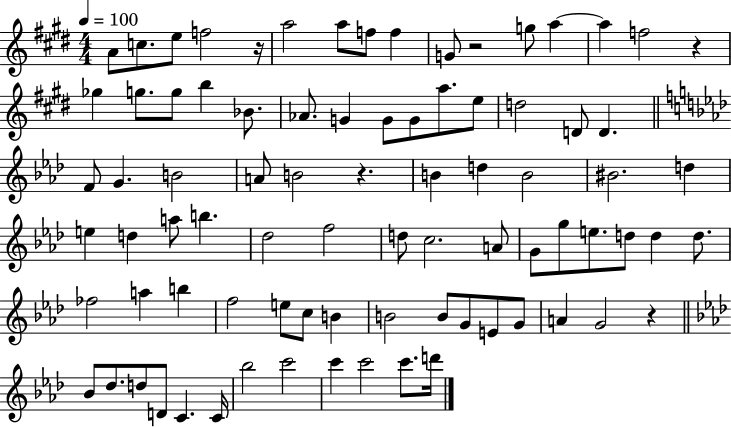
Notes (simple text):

A4/e C5/e. E5/e F5/h R/s A5/h A5/e F5/e F5/q G4/e R/h G5/e A5/q A5/q F5/h R/q Gb5/q G5/e. G5/e B5/q Bb4/e. Ab4/e. G4/q G4/e G4/e A5/e. E5/e D5/h D4/e D4/q. F4/e G4/q. B4/h A4/e B4/h R/q. B4/q D5/q B4/h B#4/h. D5/q E5/q D5/q A5/e B5/q. Db5/h F5/h D5/e C5/h. A4/e G4/e G5/e E5/e. D5/e D5/q D5/e. Fb5/h A5/q B5/q F5/h E5/e C5/e B4/q B4/h B4/e G4/e E4/e G4/e A4/q G4/h R/q Bb4/e Db5/e. D5/e D4/e C4/q. C4/s Bb5/h C6/h C6/q C6/h C6/e. D6/s